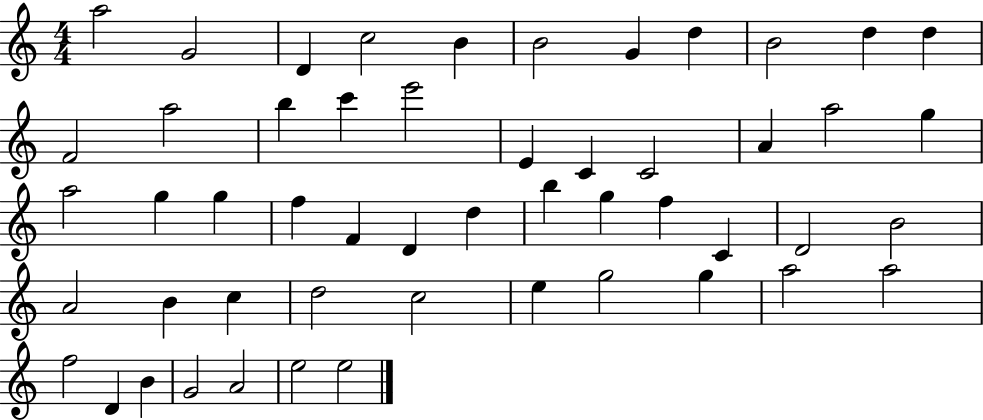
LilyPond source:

{
  \clef treble
  \numericTimeSignature
  \time 4/4
  \key c \major
  a''2 g'2 | d'4 c''2 b'4 | b'2 g'4 d''4 | b'2 d''4 d''4 | \break f'2 a''2 | b''4 c'''4 e'''2 | e'4 c'4 c'2 | a'4 a''2 g''4 | \break a''2 g''4 g''4 | f''4 f'4 d'4 d''4 | b''4 g''4 f''4 c'4 | d'2 b'2 | \break a'2 b'4 c''4 | d''2 c''2 | e''4 g''2 g''4 | a''2 a''2 | \break f''2 d'4 b'4 | g'2 a'2 | e''2 e''2 | \bar "|."
}